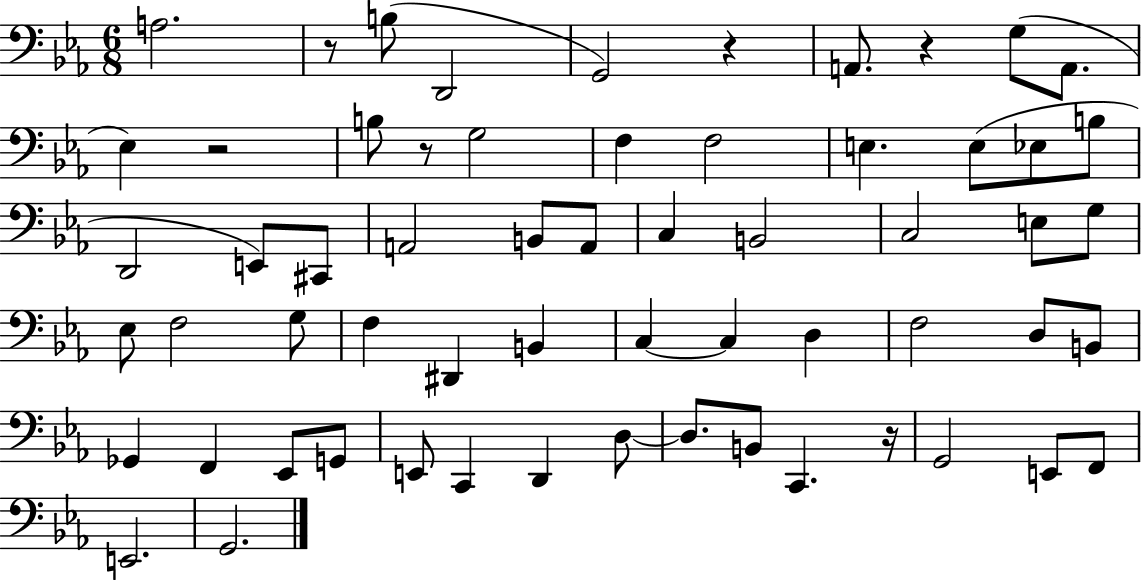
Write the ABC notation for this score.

X:1
T:
M:6/8
L:1/8
K:Eb clef=bass
=A,6 | z (=B, D,,4 | G,,4) z2 | =A,,3/2 z2 (G, =A,,3/2 |
E,2) z4 | =B, z G,4 | F,2 F,4 | =E,3 (=E, _E, =B, |
D,,4 =E,,) ^C,, | =A,,4 =B,, =A,, | C,2 =B,,4 | C,4 =E, G, |
E, F,4 G, | F,2 ^D,,2 =B,,2 | C,2- C,2 D,2 | F,4 D, =B,, |
_G,,2 F,,2 E,, =G,, | =E,, C,,2 D,,2 D,- | D,3/2 =B,, C,,3 z/2 | G,,4 =E,, F,, |
=E,,6 | G,,6 |]